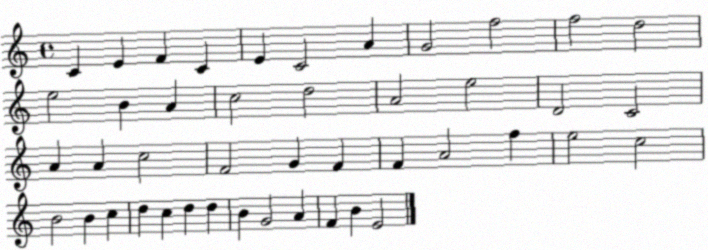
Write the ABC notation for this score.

X:1
T:
M:C
L:1/8
K:C
C2 E2 F2 C2 | E2 C4 A2 | G4 f4 | f4 d4 |
e4 B2 A2 | c4 d4 | A4 e4 | D4 C4 |
A2 A2 c4 | F4 G2 F2 | F2 A4 f2 | e4 c4 |
B4 B2 c2 | d2 c2 d2 d2 | B2 G4 A2 | F2 B2 E4 |]